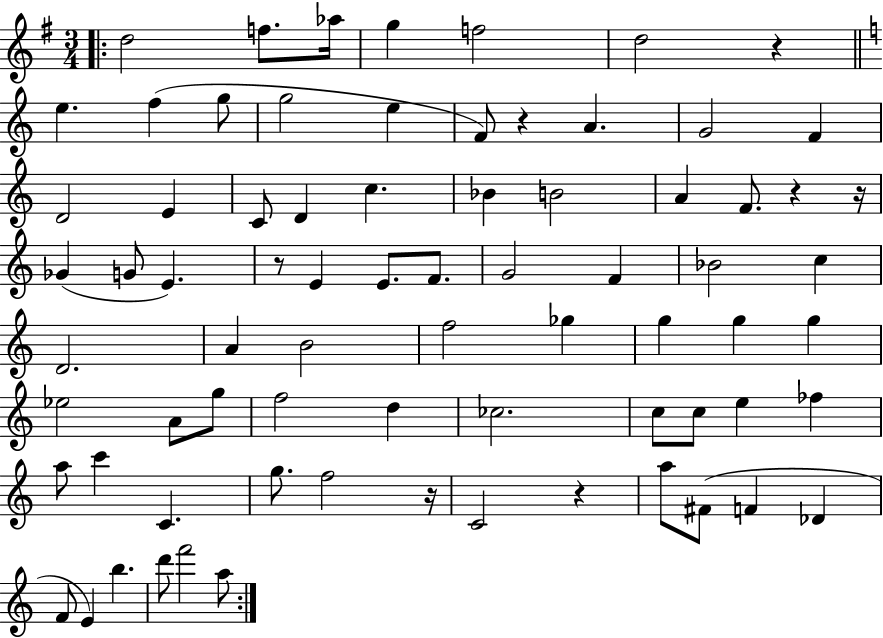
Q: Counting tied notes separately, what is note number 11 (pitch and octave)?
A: E5